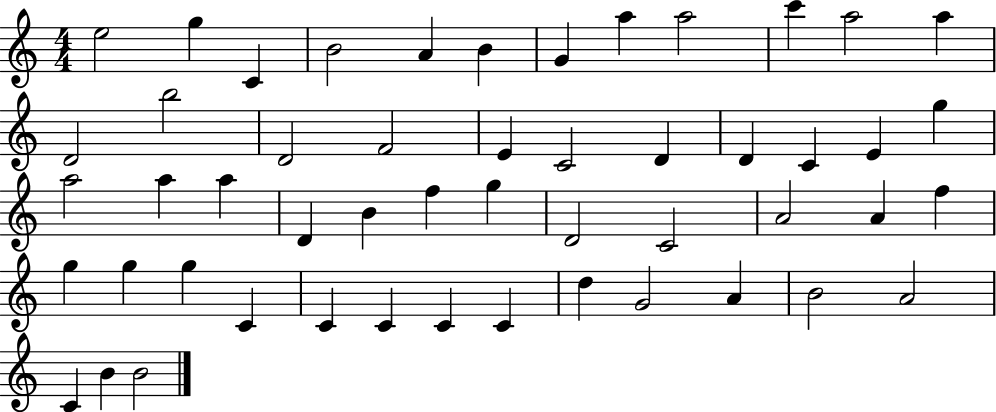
X:1
T:
M:4/4
L:1/8
K:C
e4 g2 C2 | B4 A2 B2 | G2 a2 a4 | c'2 a4 a2 |
D4 b4 | D4 F4 | E2 C4 D2 | D2 C2 E2 g2 |
a4 a2 a2 | D2 B2 f2 g2 | D4 C4 | A4 A2 f2 |
g2 g2 g2 C2 | C2 C2 C2 C2 | d2 G4 A2 | B4 A4 |
C2 B2 B4 |]